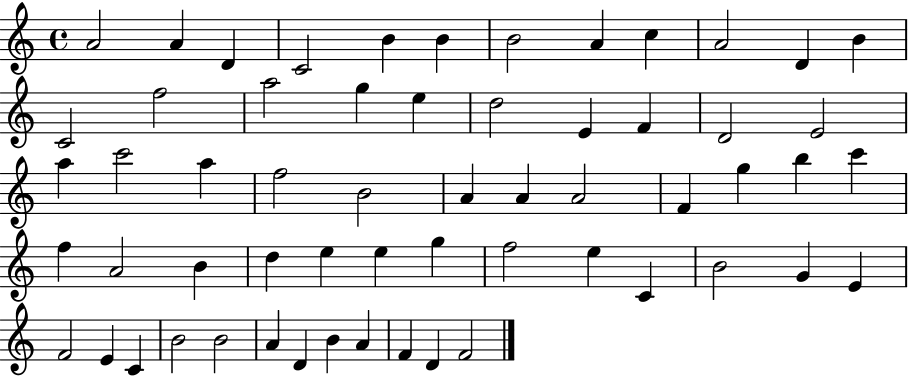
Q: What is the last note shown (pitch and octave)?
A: F4